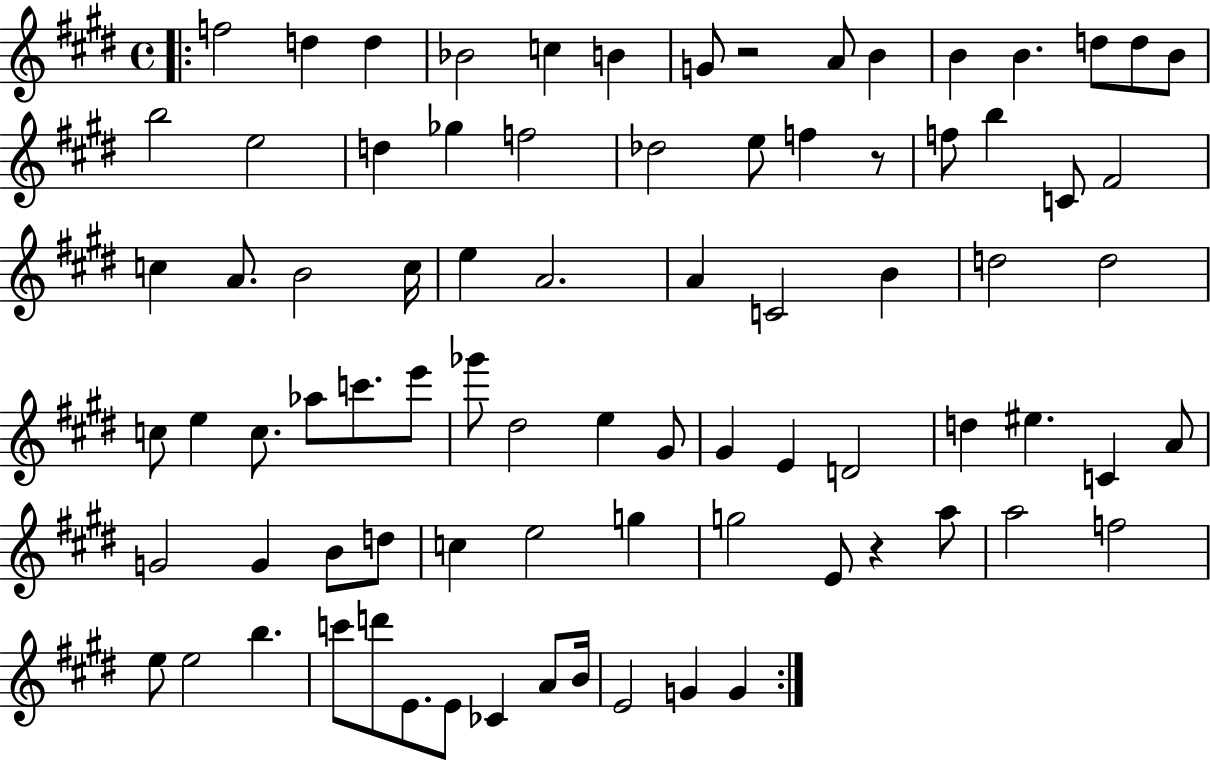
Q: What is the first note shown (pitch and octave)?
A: F5